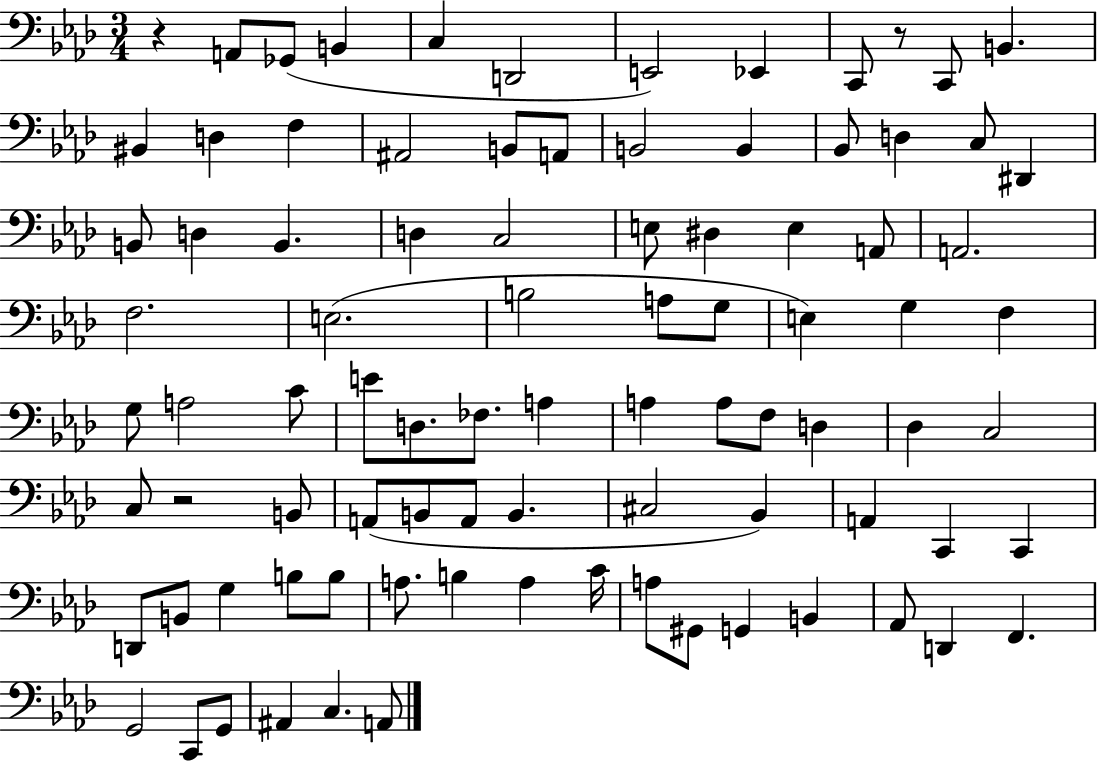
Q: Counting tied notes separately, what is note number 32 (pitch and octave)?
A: A2